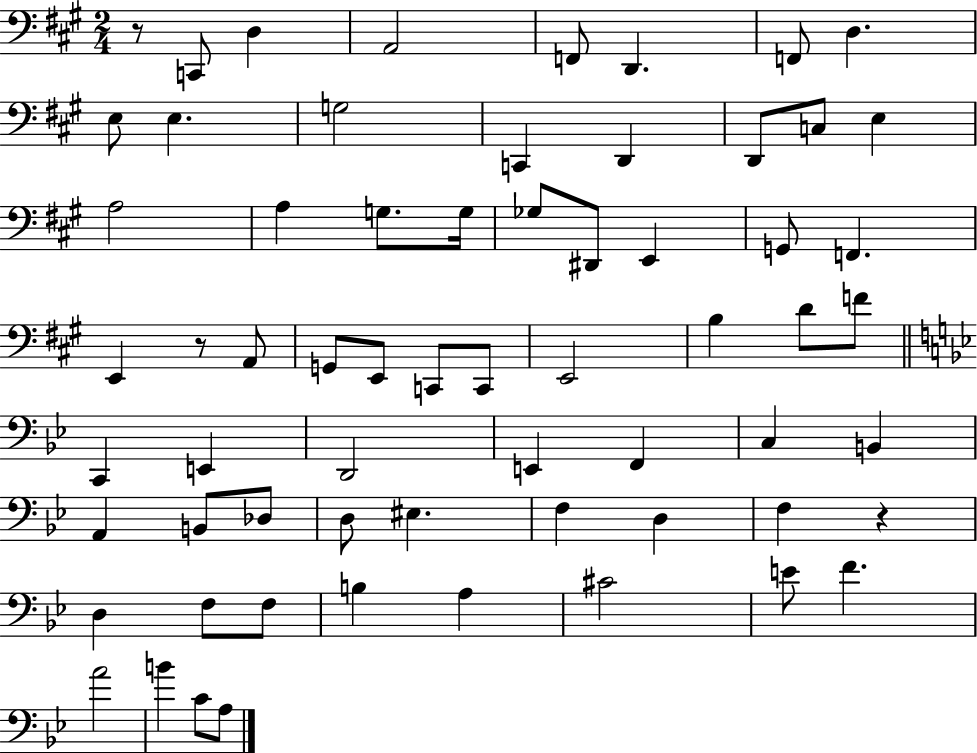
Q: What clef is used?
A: bass